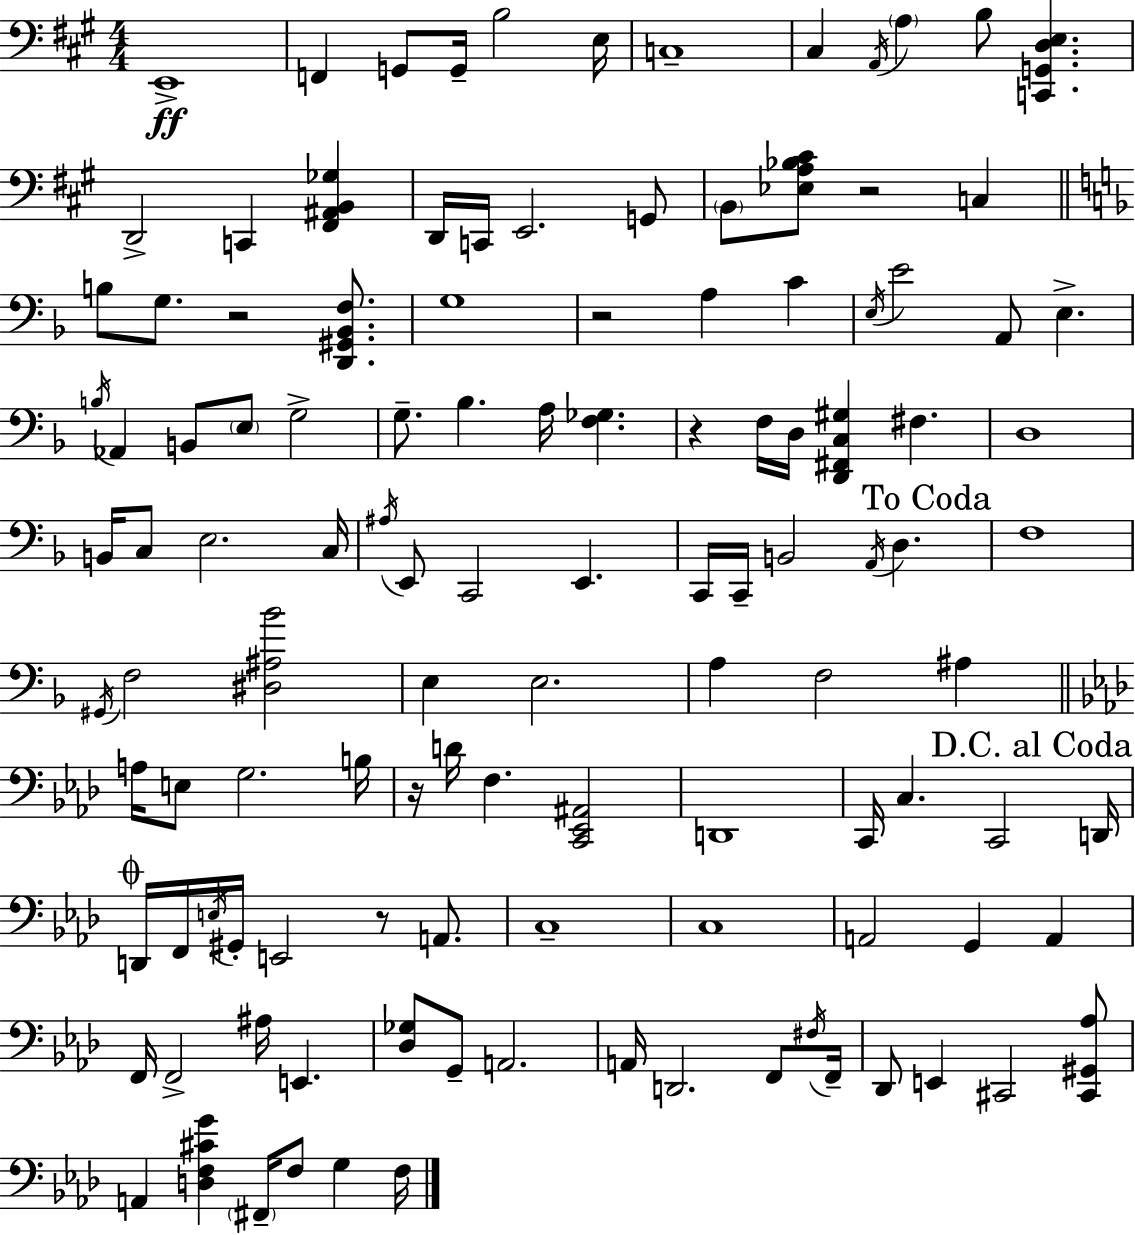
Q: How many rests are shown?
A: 6